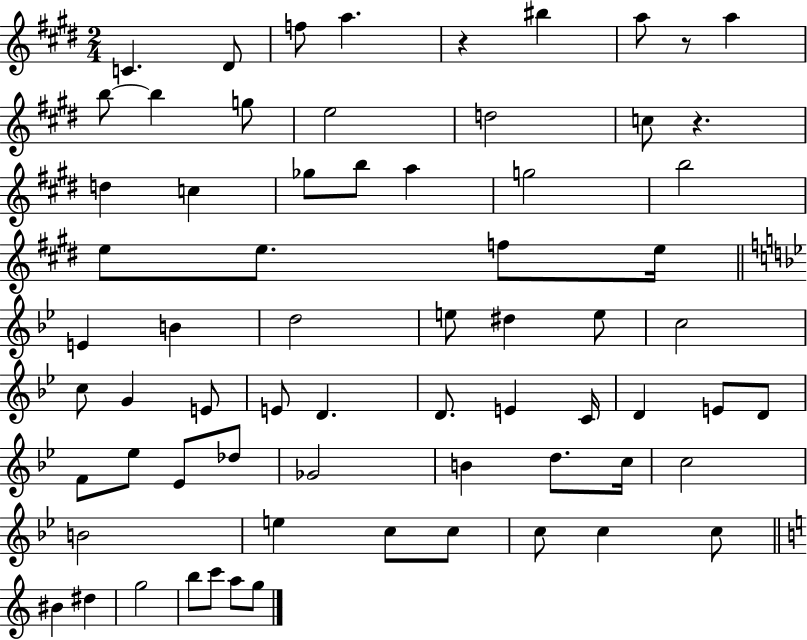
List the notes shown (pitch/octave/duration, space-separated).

C4/q. D#4/e F5/e A5/q. R/q B#5/q A5/e R/e A5/q B5/e B5/q G5/e E5/h D5/h C5/e R/q. D5/q C5/q Gb5/e B5/e A5/q G5/h B5/h E5/e E5/e. F5/e E5/s E4/q B4/q D5/h E5/e D#5/q E5/e C5/h C5/e G4/q E4/e E4/e D4/q. D4/e. E4/q C4/s D4/q E4/e D4/e F4/e Eb5/e Eb4/e Db5/e Gb4/h B4/q D5/e. C5/s C5/h B4/h E5/q C5/e C5/e C5/e C5/q C5/e B#4/q D#5/q G5/h B5/e C6/e A5/e G5/e